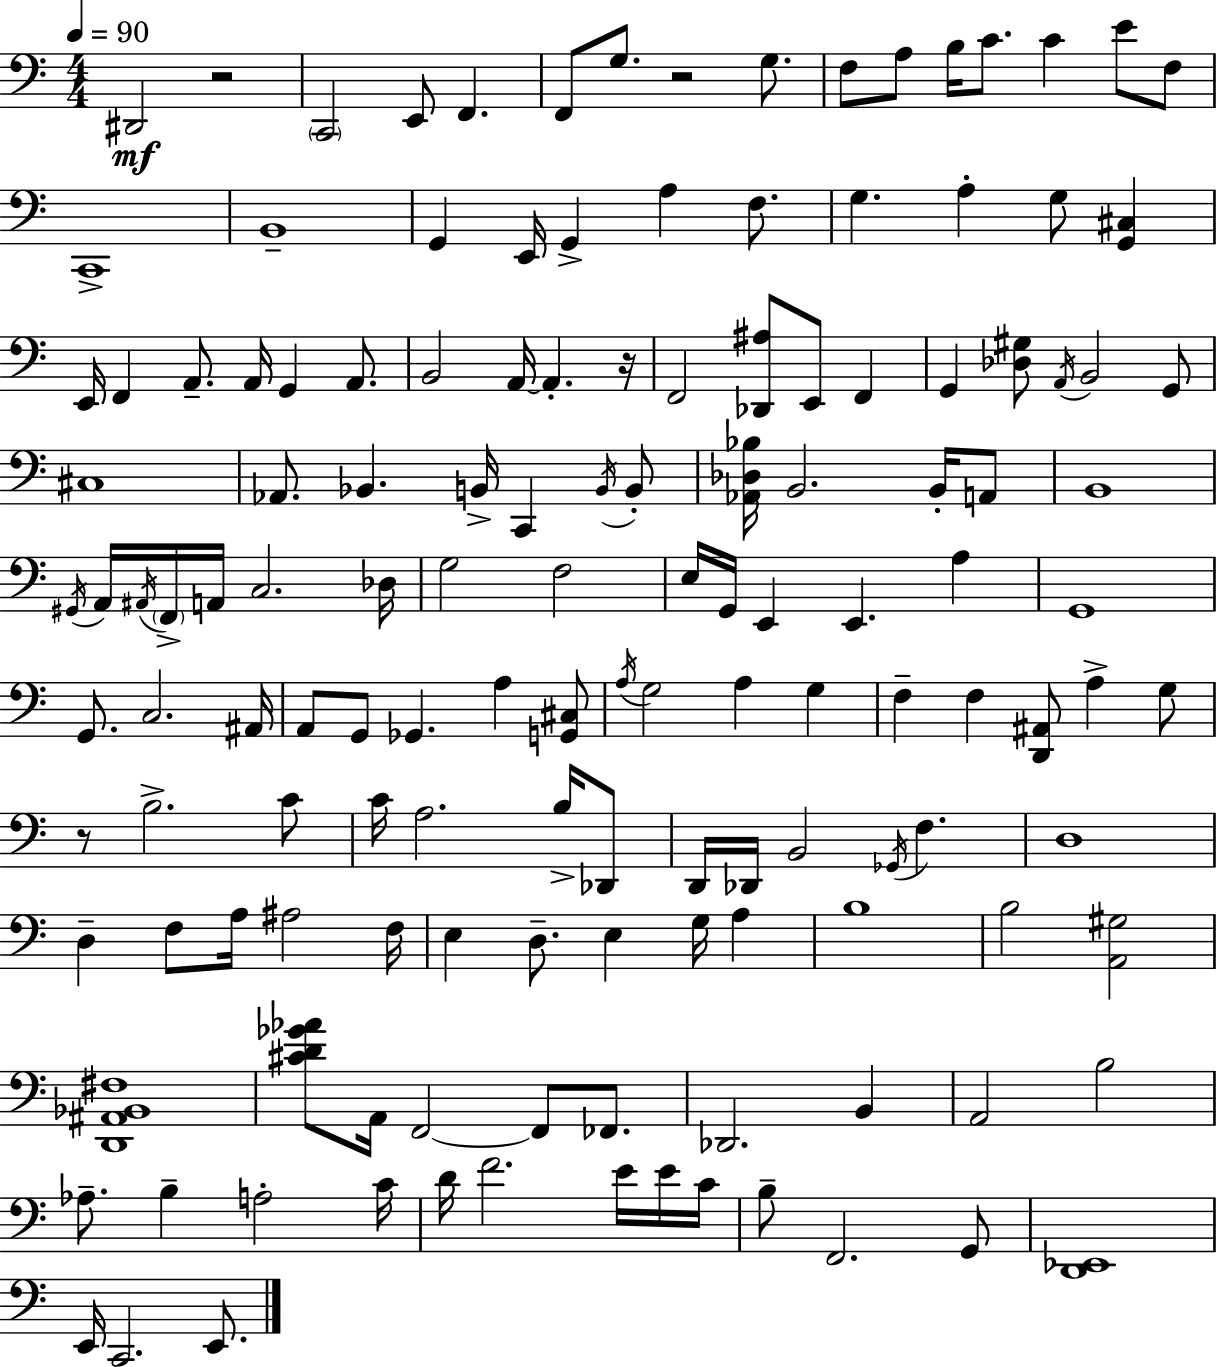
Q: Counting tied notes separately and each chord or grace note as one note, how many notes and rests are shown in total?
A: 142